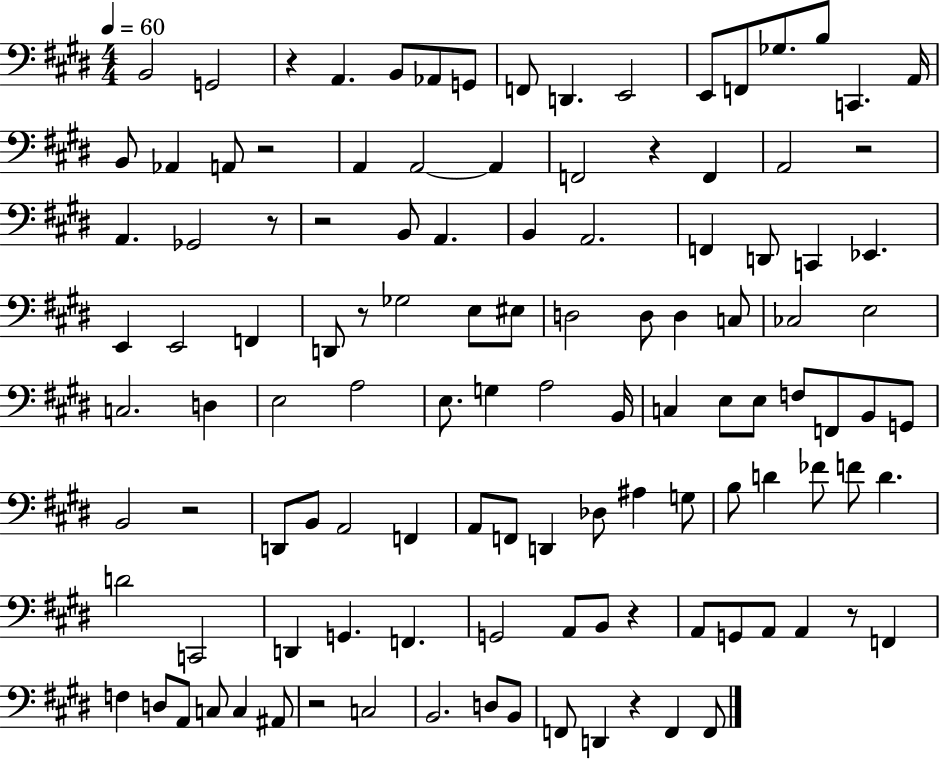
X:1
T:
M:4/4
L:1/8
Q:1/4=60
K:E clef=bass
B,,4 =G,,4 | z2 A,,3 B,, _A,, =G,, | =F,, =D,,3 E,,4 | E,, =F,, _G,3/2 B, =C,,3 A,,/2 |
B,, _A,,2 =A,, z4 | A,,2 A,,4- A,,2 | =F,,4 z2 =F,,2 | A,,4 z4 |
A,,3 _G,,4 z | z4 B,, A,,3 | B,,2 A,,6 | =F,,2 =D,, =C,,2 _E,,3 |
E,,2 E,,4 =F,,2 | =D,, z _G,4 E, ^E, | =D,4 =D, =D,2 =C, | _C,4 E,4 |
=C,6 =D,2 | E,4 A,4 | E,3/2 =G,2 A,4 B,,/2 | =C,2 E, E, =F, =F,, B,, =G,, |
B,,4 z4 | =D,, B,, A,,4 =F,,2 | A,, =F,, =D,,2 _D, ^A,2 =G, | B, =D2 _F =F =D3 |
=D4 =C,,4 | =D,,2 =G,,3 =F,,3 | =G,,4 A,, B,, z2 | A,, =G,, A,, A,,2 z =F,,2 |
=F,2 =D, A,, =C, =C,2 ^A,, | z4 =C,4 | B,,6 =D, B,, | =F,, =D,,2 z2 =F,,2 =F,, |]